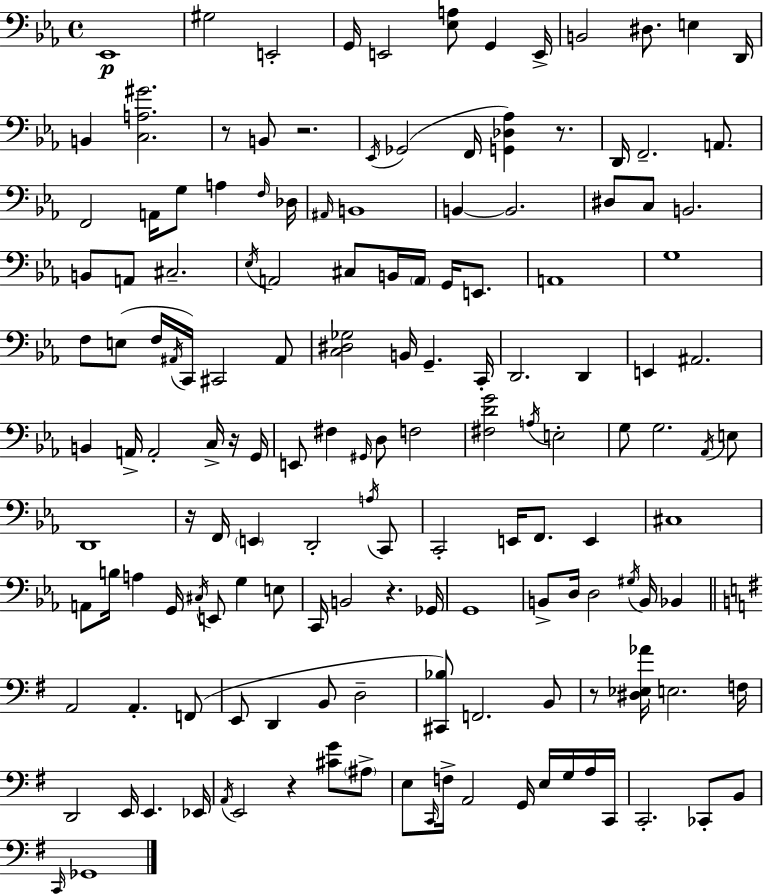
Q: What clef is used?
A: bass